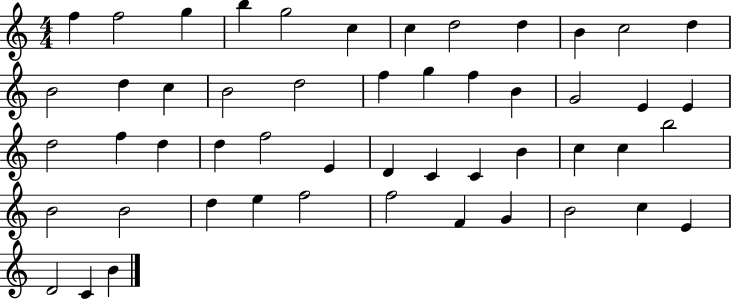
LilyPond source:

{
  \clef treble
  \numericTimeSignature
  \time 4/4
  \key c \major
  f''4 f''2 g''4 | b''4 g''2 c''4 | c''4 d''2 d''4 | b'4 c''2 d''4 | \break b'2 d''4 c''4 | b'2 d''2 | f''4 g''4 f''4 b'4 | g'2 e'4 e'4 | \break d''2 f''4 d''4 | d''4 f''2 e'4 | d'4 c'4 c'4 b'4 | c''4 c''4 b''2 | \break b'2 b'2 | d''4 e''4 f''2 | f''2 f'4 g'4 | b'2 c''4 e'4 | \break d'2 c'4 b'4 | \bar "|."
}